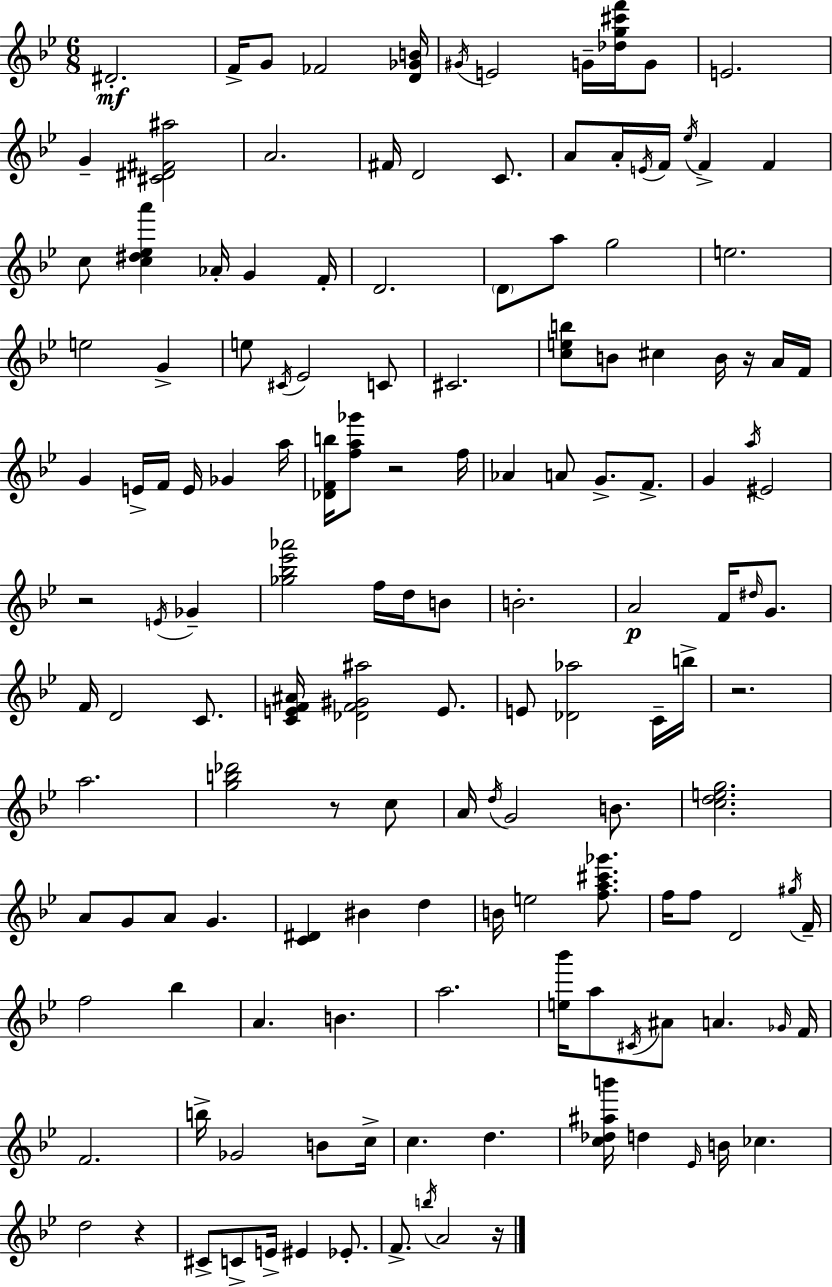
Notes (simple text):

D#4/h. F4/s G4/e Fb4/h [D4,Gb4,B4]/s {G#4/s} E4/h G4/s [Db5,G5,C#6,F6]/s G4/e E4/h. G4/q [C#4,D#4,F#4,A#5]/h A4/h. F#4/s D4/h C4/e. A4/e A4/s {E4/s} F4/s {Eb5/s} F4/q F4/q C5/e [C5,D#5,Eb5,A6]/q Ab4/s G4/q F4/s D4/h. D4/e A5/e G5/h E5/h. E5/h G4/q E5/e {C#4/s} Eb4/h C4/e C#4/h. [C5,E5,B5]/e B4/e C#5/q B4/s R/s A4/s F4/s G4/q E4/s F4/s E4/s Gb4/q A5/s [Db4,F4,B5]/s [F5,A5,Gb6]/e R/h F5/s Ab4/q A4/e G4/e. F4/e. G4/q {A5/s} E#4/h R/h {E4/s} Gb4/q [Gb5,Bb5,Eb6,Ab6]/h F5/s D5/s B4/e B4/h. A4/h F4/s {D#5/s} G4/e. F4/s D4/h C4/e. [C4,E4,F4,A#4]/s [Db4,F4,G#4,A#5]/h E4/e. E4/e [Db4,Ab5]/h C4/s B5/s R/h. A5/h. [G5,B5,Db6]/h R/e C5/e A4/s {D5/s} G4/h B4/e. [C5,D5,E5,G5]/h. A4/e G4/e A4/e G4/q. [C4,D#4]/q B#4/q D5/q B4/s E5/h [F5,A5,C#6,Gb6]/e. F5/s F5/e D4/h {G#5/s} F4/s F5/h Bb5/q A4/q. B4/q. A5/h. [E5,Bb6]/s A5/e {C#4/s} A#4/e A4/q. {Gb4/s} F4/s F4/h. B5/s Gb4/h B4/e C5/s C5/q. D5/q. [C5,Db5,A#5,B6]/s D5/q {Eb4/s} B4/s Cb5/q. D5/h R/q C#4/e C4/e E4/s E#4/q Eb4/e. F4/e. {B5/s} A4/h R/s